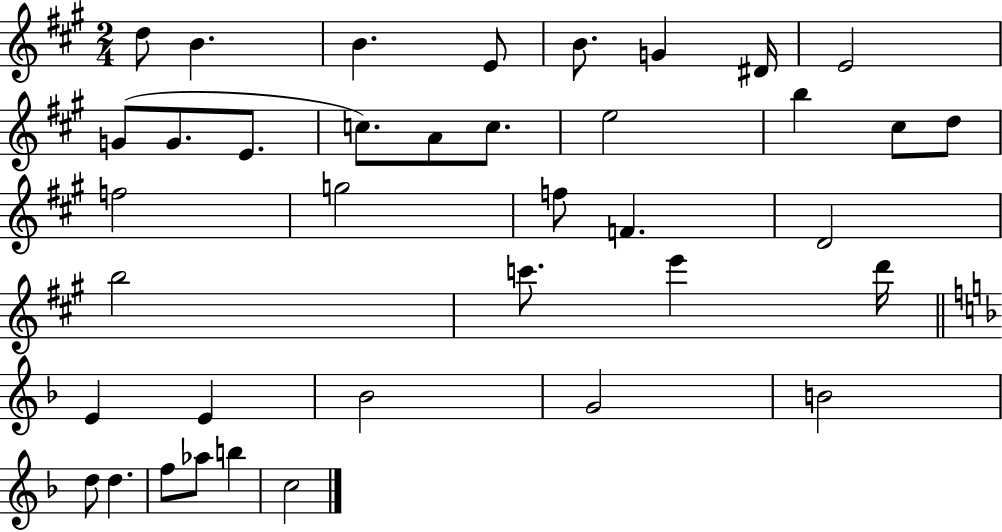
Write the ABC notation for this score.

X:1
T:
M:2/4
L:1/8
K:A
d B3 | B3 E | B3/2 =G2 ^D/2 | E4 |
(=G =G3/2 E3/2 | =c3/2) A =c3/2 | e4 | b2 c d |
=f4 | =g4 | =f =F3 | D4 |
b4 | =c'3/2 e'2 d'/2 ||
K:F
E2 E2 | B4 | G4 | =B4 |
d d3 | f _a =b2 | c4 |]